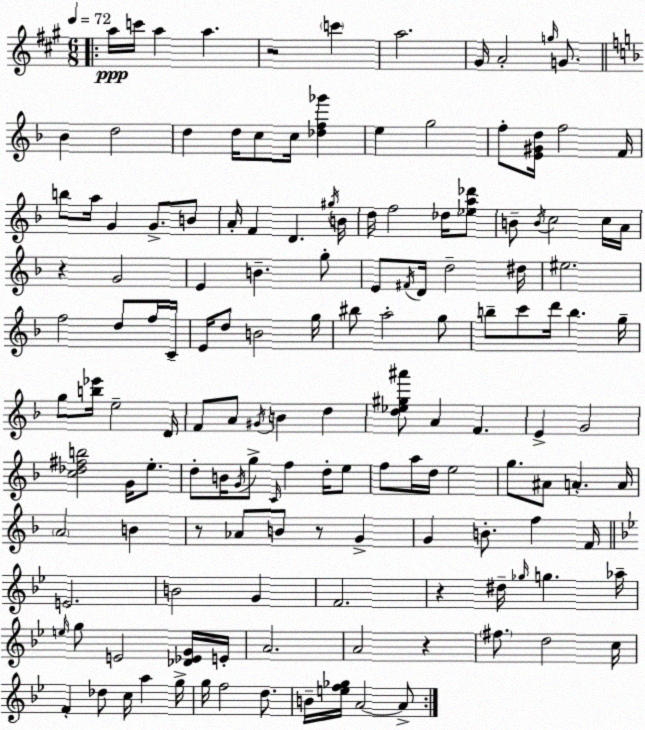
X:1
T:
M:6/8
L:1/8
Q:1/4=72
K:A
|: !ppp!a/2 =c'/2 a2 a3 | z4 =c'2 | a6 | G/2 .A4 {=g/2} =G3/2 ||
K:F
B2 d4 | d2 d/2 c c/2 [_df_g']2 | e2 g4 | .f [E^Gd]/2 f4 F/2 |
=b a/2 G2 !accent!G3/2 =B | .A/2 F2 D3 {/^g/2} =B/2 | d/2 f4 _d/2 [_ea_d'] | !tenuto!=B {/=B/2} c4 c/2 A/2 |
z2 G4 | E2 !tenuto!=B3 .g | E {/^F/2} D/2 !tenuto!d4 ^d/2 | ^e6 |
f4 d f/2 !tenuto!C/2 | E/2 d =B4 g/2 | ^b .a4 g | !tenuto!=b c' d'/2 =b3 !tenuto!g/2 |
g [=b_e']/2 !tenuto!=e4 D/2 | F A {/^G/2} =B2 d2 | [d_e^g^a'] =A2 F3 | !accent!E2 G4 |
[c_d^f=b]4 G/2 .e3/2 | .d =B/2 {/G/2} !accent!g {C/2} f2 .d/2 e | f a/2 d/2 e4 | g3/2 ^A .=A3 =A/2 |
A4 =B2 | z _A =B z !accent!G2 | G2 .=B3/2 f2 F/2 ||
K:Bb
=E6 | =B4 G2 | F6 | z2 !tenuto!^d/2 {_g/2} =g3 !tenuto!_a/2 |
{=e/2} g =E4 [_D_EG]/2 .=E/2 | A6 | A4 z2 | ^f3/2 d4 c/2 |
.F2 _d c/2 a2 !accent!g/2 | g/2 f4 d3/2 | !tenuto!=B/2 [=ef_g]/2 A4- !accent!A :|